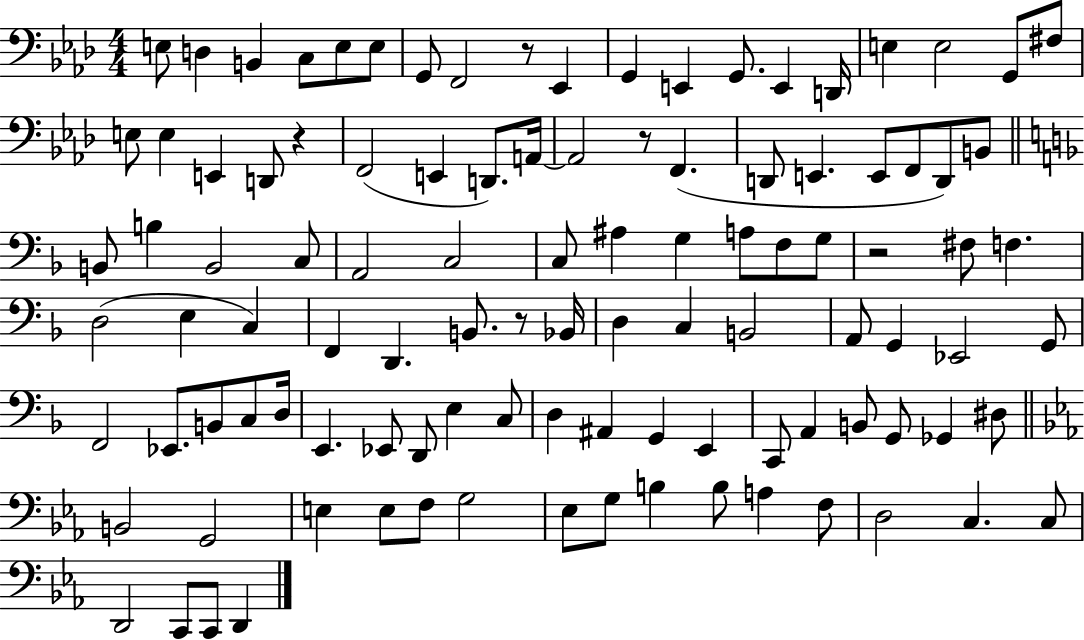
{
  \clef bass
  \numericTimeSignature
  \time 4/4
  \key aes \major
  e8 d4 b,4 c8 e8 e8 | g,8 f,2 r8 ees,4 | g,4 e,4 g,8. e,4 d,16 | e4 e2 g,8 fis8 | \break e8 e4 e,4 d,8 r4 | f,2( e,4 d,8.) a,16~ | a,2 r8 f,4.( | d,8 e,4. e,8 f,8 d,8) b,8 | \break \bar "||" \break \key d \minor b,8 b4 b,2 c8 | a,2 c2 | c8 ais4 g4 a8 f8 g8 | r2 fis8 f4. | \break d2( e4 c4) | f,4 d,4. b,8. r8 bes,16 | d4 c4 b,2 | a,8 g,4 ees,2 g,8 | \break f,2 ees,8. b,8 c8 d16 | e,4. ees,8 d,8 e4 c8 | d4 ais,4 g,4 e,4 | c,8 a,4 b,8 g,8 ges,4 dis8 | \break \bar "||" \break \key ees \major b,2 g,2 | e4 e8 f8 g2 | ees8 g8 b4 b8 a4 f8 | d2 c4. c8 | \break d,2 c,8 c,8 d,4 | \bar "|."
}